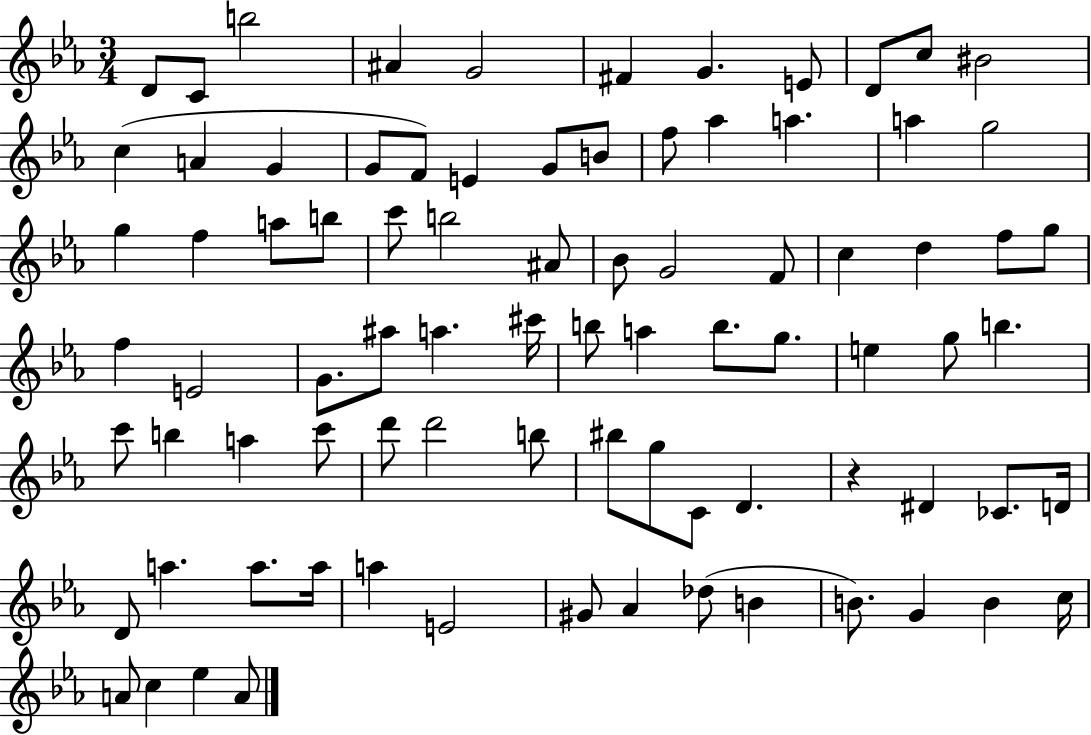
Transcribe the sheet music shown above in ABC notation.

X:1
T:
M:3/4
L:1/8
K:Eb
D C =b4 | ^A2 G4 | ^F2 G3 =E | D c ^B4 |
(c2 =A2 G2 | G F) =E2 G =B | f a2 =a3 | =a2 g4 |
g2 f2 =a =b | c' =b4 ^A | B G4 F | c2 d2 f g |
f2 =E4 | G3/2 ^a =a3 ^c'/2 | =b =a2 =b3/2 g3/2 | =e2 g =b3 |
c' =b2 =a2 c' | d' d'4 =b | ^b g C D3 | z2 ^D2 _C3/2 =D/2 |
D =a3 =a3/2 =a/2 | =a2 =E4 | ^G A2 (_d =B2 | =B3/2) G2 =B2 c/2 |
=A c2 e2 =A |]